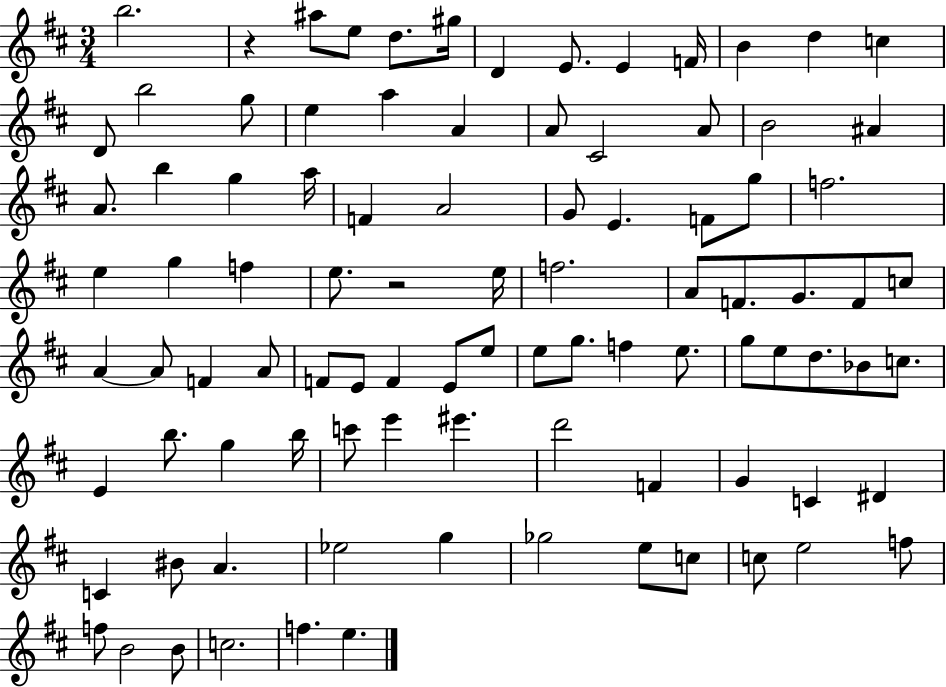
B5/h. R/q A#5/e E5/e D5/e. G#5/s D4/q E4/e. E4/q F4/s B4/q D5/q C5/q D4/e B5/h G5/e E5/q A5/q A4/q A4/e C#4/h A4/e B4/h A#4/q A4/e. B5/q G5/q A5/s F4/q A4/h G4/e E4/q. F4/e G5/e F5/h. E5/q G5/q F5/q E5/e. R/h E5/s F5/h. A4/e F4/e. G4/e. F4/e C5/e A4/q A4/e F4/q A4/e F4/e E4/e F4/q E4/e E5/e E5/e G5/e. F5/q E5/e. G5/e E5/e D5/e. Bb4/e C5/e. E4/q B5/e. G5/q B5/s C6/e E6/q E#6/q. D6/h F4/q G4/q C4/q D#4/q C4/q B#4/e A4/q. Eb5/h G5/q Gb5/h E5/e C5/e C5/e E5/h F5/e F5/e B4/h B4/e C5/h. F5/q. E5/q.